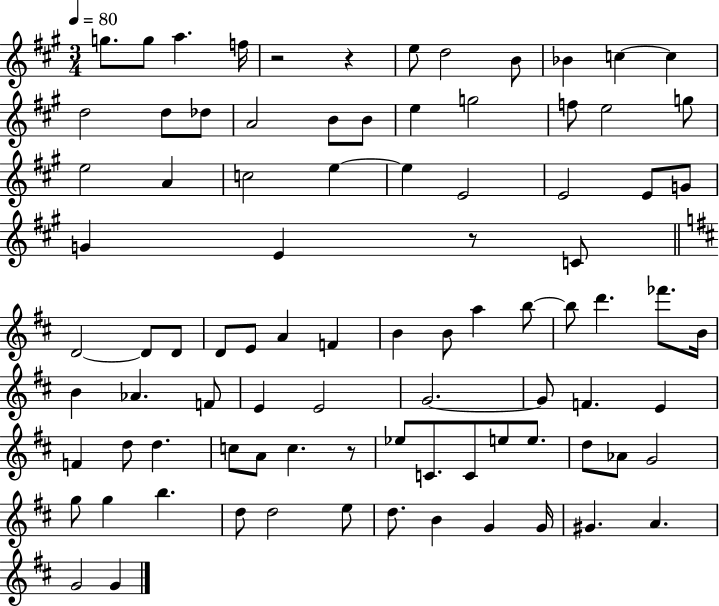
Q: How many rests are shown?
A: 4